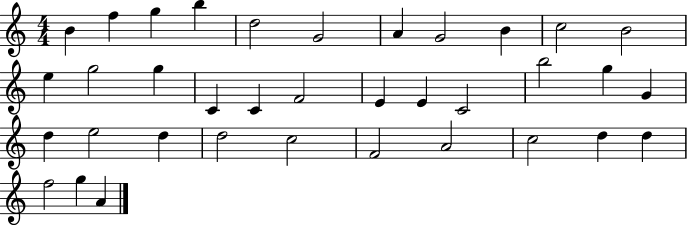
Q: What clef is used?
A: treble